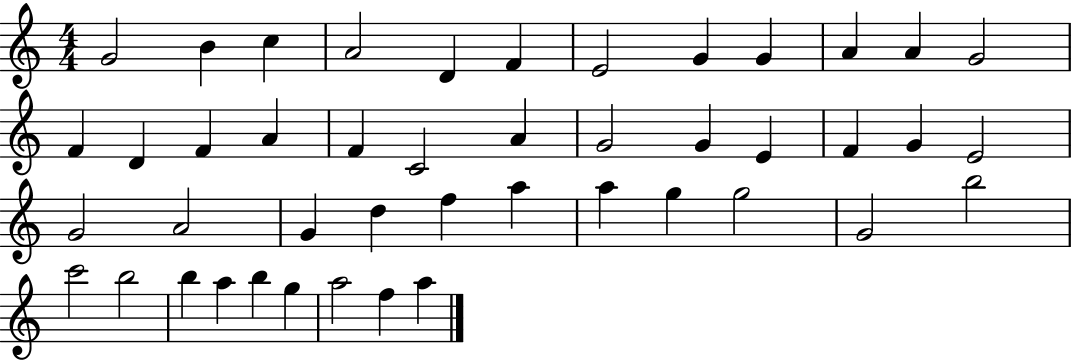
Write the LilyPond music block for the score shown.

{
  \clef treble
  \numericTimeSignature
  \time 4/4
  \key c \major
  g'2 b'4 c''4 | a'2 d'4 f'4 | e'2 g'4 g'4 | a'4 a'4 g'2 | \break f'4 d'4 f'4 a'4 | f'4 c'2 a'4 | g'2 g'4 e'4 | f'4 g'4 e'2 | \break g'2 a'2 | g'4 d''4 f''4 a''4 | a''4 g''4 g''2 | g'2 b''2 | \break c'''2 b''2 | b''4 a''4 b''4 g''4 | a''2 f''4 a''4 | \bar "|."
}